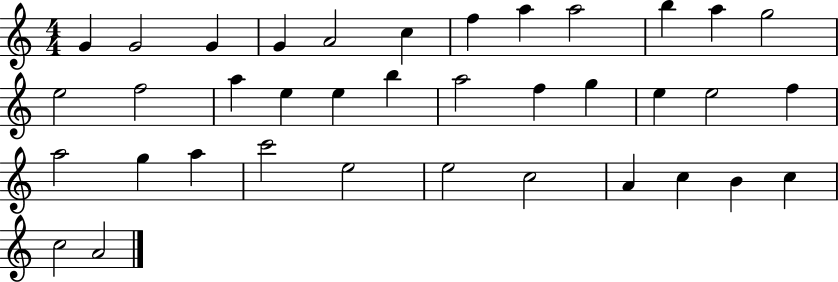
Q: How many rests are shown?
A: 0